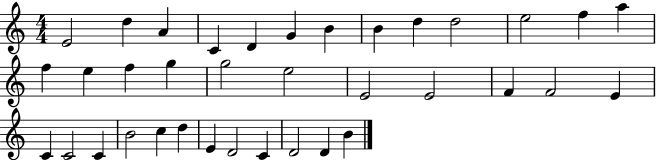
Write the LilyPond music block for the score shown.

{
  \clef treble
  \numericTimeSignature
  \time 4/4
  \key c \major
  e'2 d''4 a'4 | c'4 d'4 g'4 b'4 | b'4 d''4 d''2 | e''2 f''4 a''4 | \break f''4 e''4 f''4 g''4 | g''2 e''2 | e'2 e'2 | f'4 f'2 e'4 | \break c'4 c'2 c'4 | b'2 c''4 d''4 | e'4 d'2 c'4 | d'2 d'4 b'4 | \break \bar "|."
}